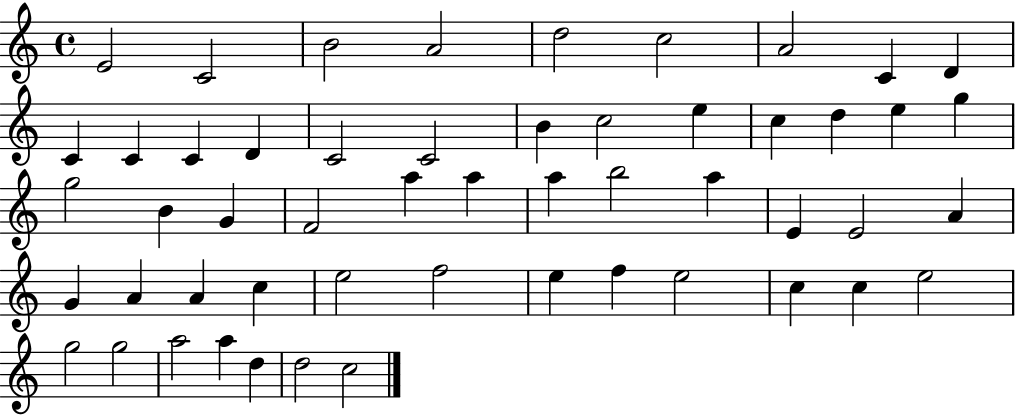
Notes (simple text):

E4/h C4/h B4/h A4/h D5/h C5/h A4/h C4/q D4/q C4/q C4/q C4/q D4/q C4/h C4/h B4/q C5/h E5/q C5/q D5/q E5/q G5/q G5/h B4/q G4/q F4/h A5/q A5/q A5/q B5/h A5/q E4/q E4/h A4/q G4/q A4/q A4/q C5/q E5/h F5/h E5/q F5/q E5/h C5/q C5/q E5/h G5/h G5/h A5/h A5/q D5/q D5/h C5/h